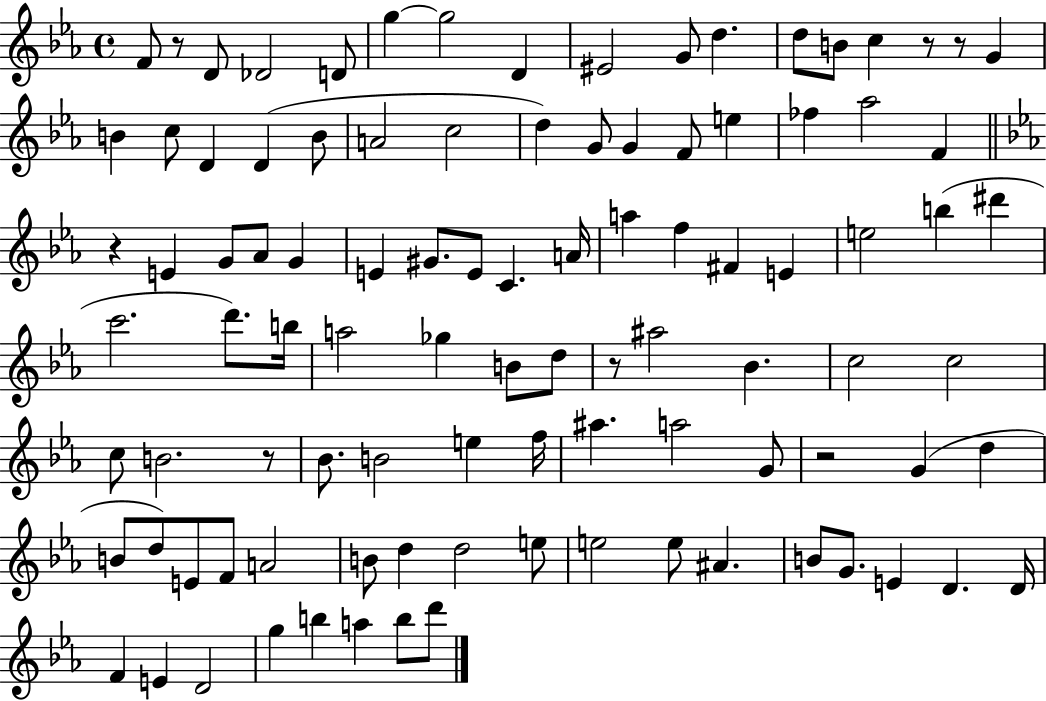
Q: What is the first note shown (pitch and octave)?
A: F4